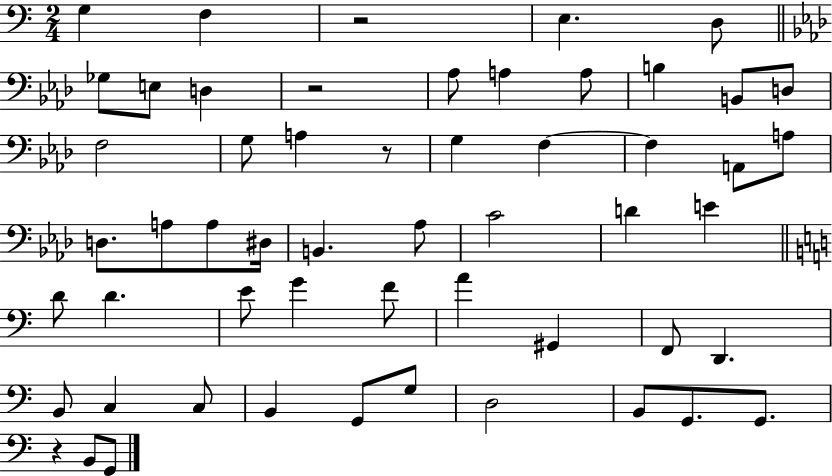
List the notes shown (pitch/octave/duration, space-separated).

G3/q F3/q R/h E3/q. D3/e Gb3/e E3/e D3/q R/h Ab3/e A3/q A3/e B3/q B2/e D3/e F3/h G3/e A3/q R/e G3/q F3/q F3/q A2/e A3/e D3/e. A3/e A3/e D#3/s B2/q. Ab3/e C4/h D4/q E4/q D4/e D4/q. E4/e G4/q F4/e A4/q G#2/q F2/e D2/q. B2/e C3/q C3/e B2/q G2/e G3/e D3/h B2/e G2/e. G2/e. R/q B2/e G2/e